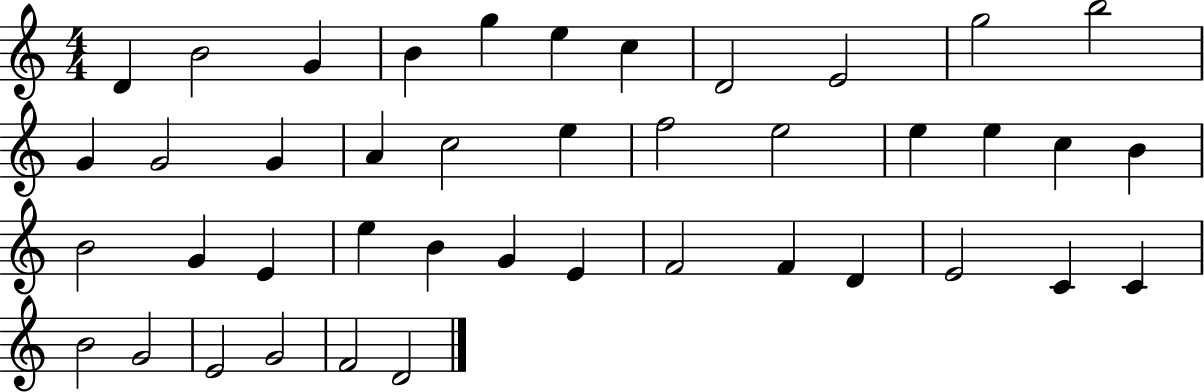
{
  \clef treble
  \numericTimeSignature
  \time 4/4
  \key c \major
  d'4 b'2 g'4 | b'4 g''4 e''4 c''4 | d'2 e'2 | g''2 b''2 | \break g'4 g'2 g'4 | a'4 c''2 e''4 | f''2 e''2 | e''4 e''4 c''4 b'4 | \break b'2 g'4 e'4 | e''4 b'4 g'4 e'4 | f'2 f'4 d'4 | e'2 c'4 c'4 | \break b'2 g'2 | e'2 g'2 | f'2 d'2 | \bar "|."
}